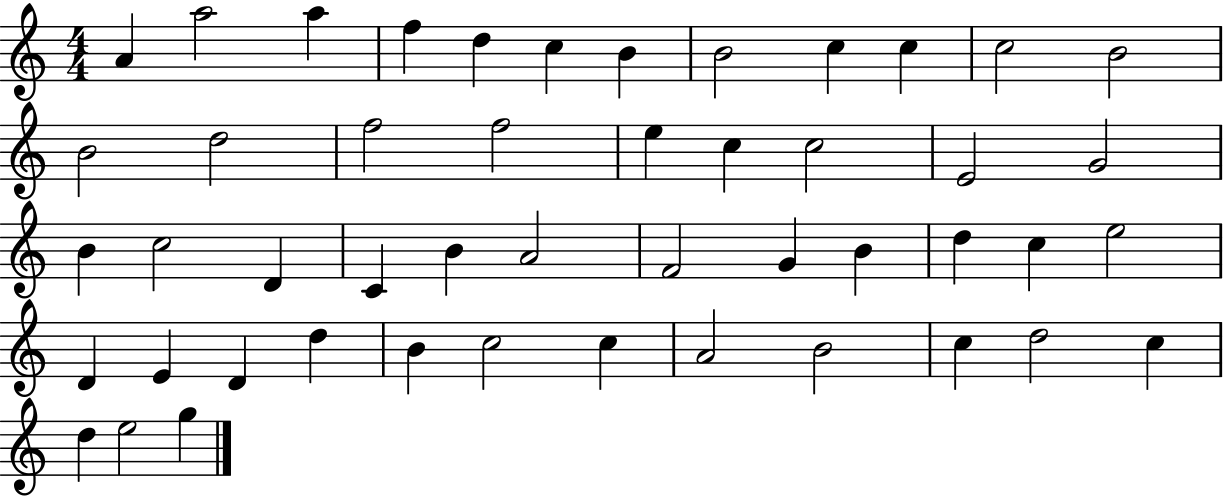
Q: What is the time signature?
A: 4/4